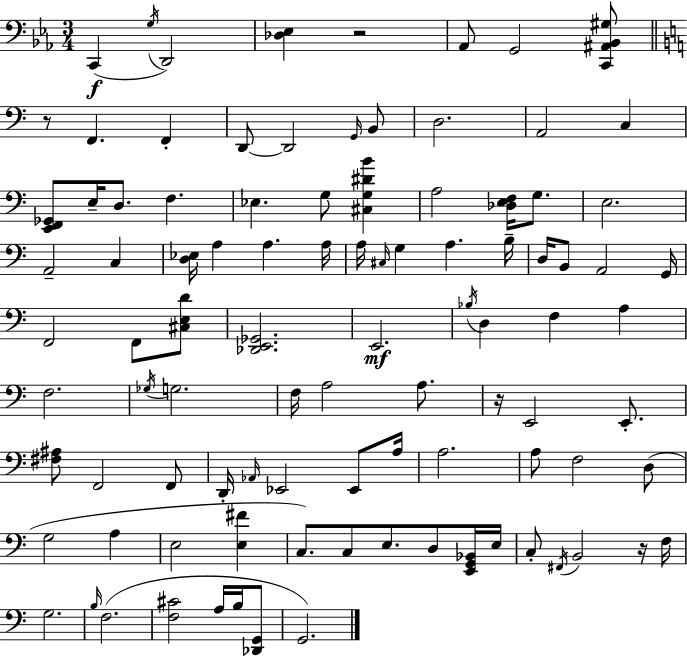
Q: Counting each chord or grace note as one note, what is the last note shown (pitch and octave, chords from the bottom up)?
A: G2